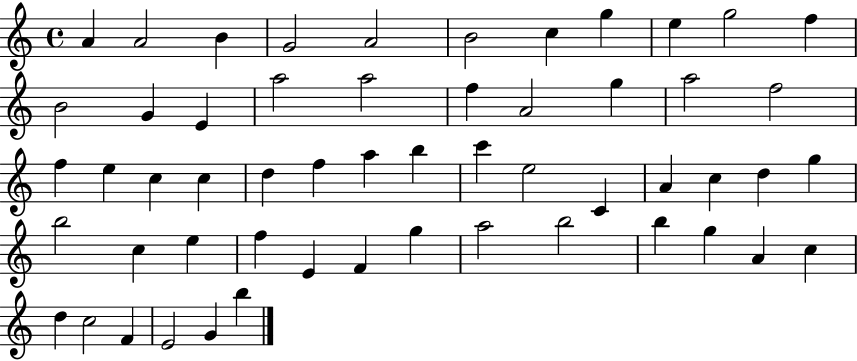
X:1
T:
M:C
L:1/8
K:C
A2 A4 B2 | G4 A4 | B4 c2 g2 | e2 g4 f2 |
B4 G2 E2 | a4 a4 | f2 A4 g2 | a4 f4 |
f2 e2 c2 c2 | d2 f2 a2 b2 | c'2 e4 C2 | A2 c2 d2 g2 |
b4 c2 e2 | f2 E2 F2 g2 | a4 b4 | b2 g2 A2 c2 |
d2 c4 F2 | E4 G2 b2 |]